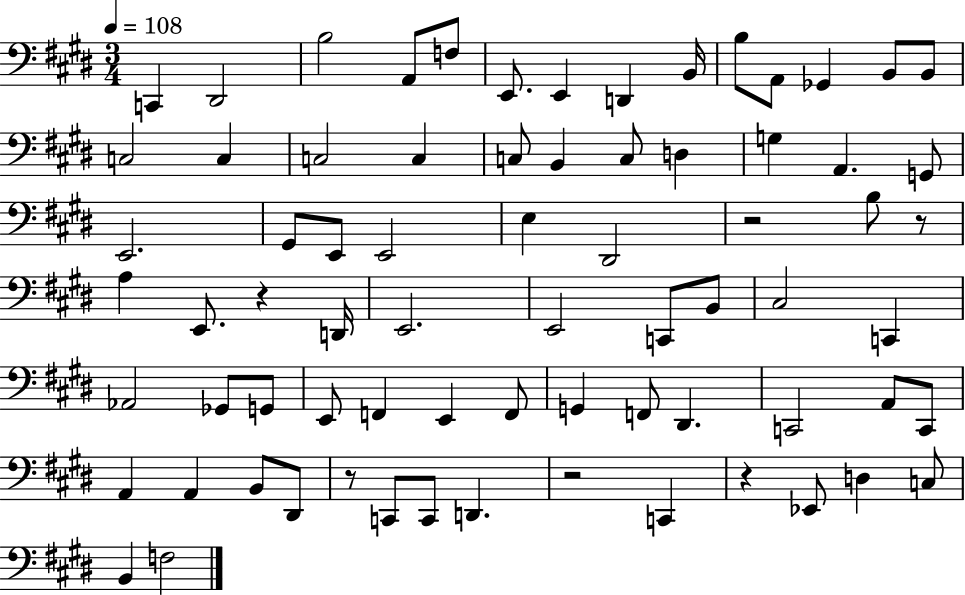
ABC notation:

X:1
T:
M:3/4
L:1/8
Q:1/4=108
K:E clef=bass
=C,,2 D,,4 | B,4 A,, =F, | E,,3/2 E,,2 =D,,2 B,,/2 | B, A,, _G,,2 B,, B,, |
=C,4 =C,2 | =C,4 =C,2 | =C, B,,2 =C, =D,2 | =G,2 A,,3 =G,, |
E,,6 | G,, E,, E,,4 | E,2 D,,4 | z4 B, z |
A,2 E,,3/2 z2 =D,,/2 | E,,6 | E,,4 =C,, B,, | C,4 =C,,2 |
_A,,4 _G,, =G,, | E,, =F,,2 E,,2 =F,, | =G,,2 =F,, D,,3 | =C,,4 A,, =C,, |
A,,2 A,,2 B,, D,, | z =C,, =C,, =D,,3 | z4 =C,,2 | z2 _E,, =D,2 =C, |
B,,2 =F,4 |]